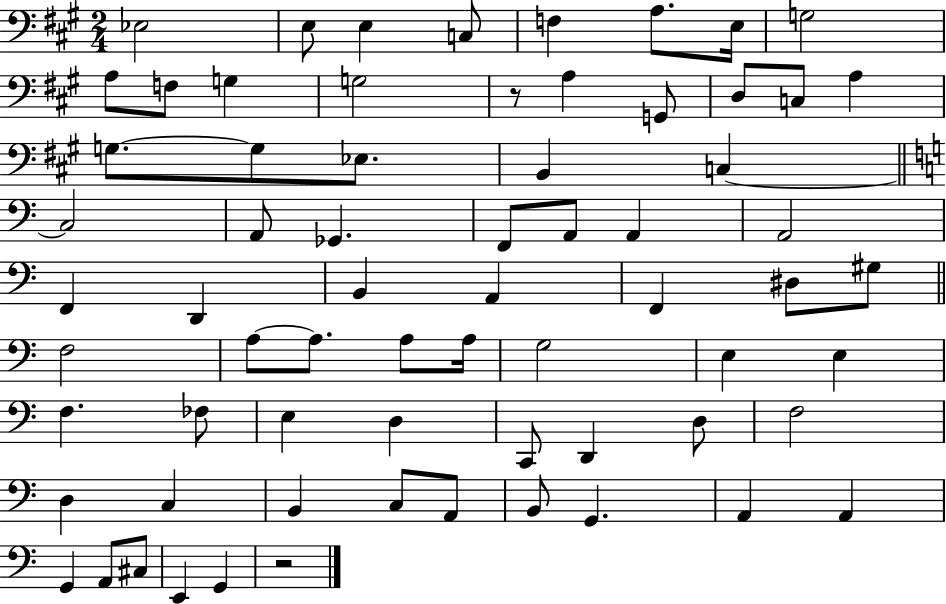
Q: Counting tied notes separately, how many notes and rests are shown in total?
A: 68